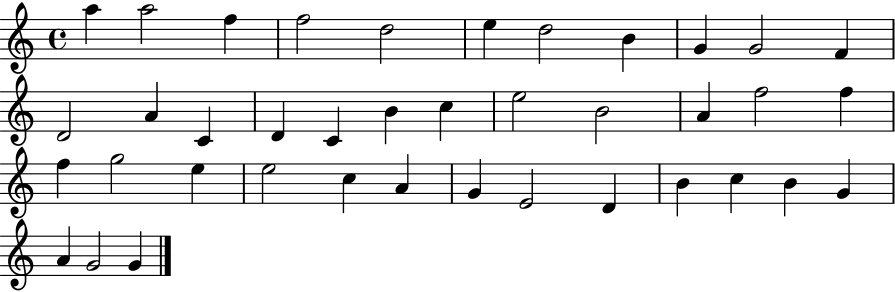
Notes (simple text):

A5/q A5/h F5/q F5/h D5/h E5/q D5/h B4/q G4/q G4/h F4/q D4/h A4/q C4/q D4/q C4/q B4/q C5/q E5/h B4/h A4/q F5/h F5/q F5/q G5/h E5/q E5/h C5/q A4/q G4/q E4/h D4/q B4/q C5/q B4/q G4/q A4/q G4/h G4/q